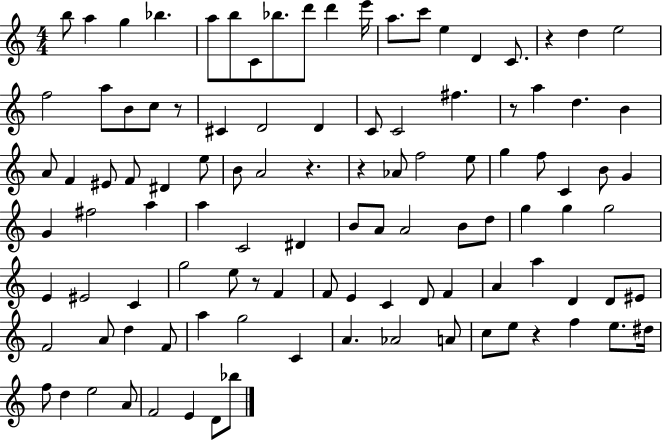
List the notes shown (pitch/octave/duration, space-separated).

B5/e A5/q G5/q Bb5/q. A5/e B5/e C4/e Bb5/e. D6/e D6/q E6/s A5/e. C6/e E5/q D4/q C4/e. R/q D5/q E5/h F5/h A5/e B4/e C5/e R/e C#4/q D4/h D4/q C4/e C4/h F#5/q. R/e A5/q D5/q. B4/q A4/e F4/q E#4/e F4/e D#4/q E5/e B4/e A4/h R/q. R/q Ab4/e F5/h E5/e G5/q F5/e C4/q B4/e G4/q G4/q F#5/h A5/q A5/q C4/h D#4/q B4/e A4/e A4/h B4/e D5/e G5/q G5/q G5/h E4/q E#4/h C4/q G5/h E5/e R/e F4/q F4/e E4/q C4/q D4/e F4/q A4/q A5/q D4/q D4/e E#4/e F4/h A4/e D5/q F4/e A5/q G5/h C4/q A4/q. Ab4/h A4/e C5/e E5/e R/q F5/q E5/e. D#5/s F5/e D5/q E5/h A4/e F4/h E4/q D4/e Bb5/e